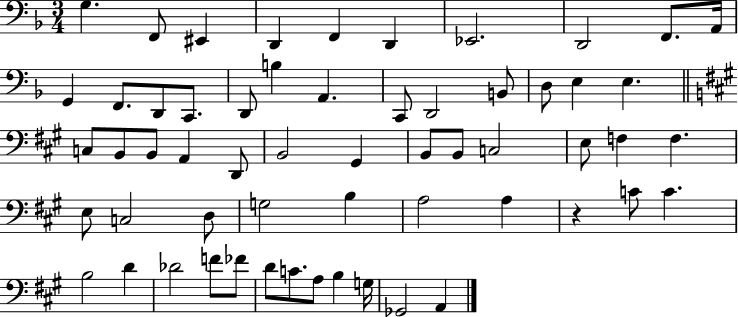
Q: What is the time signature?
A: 3/4